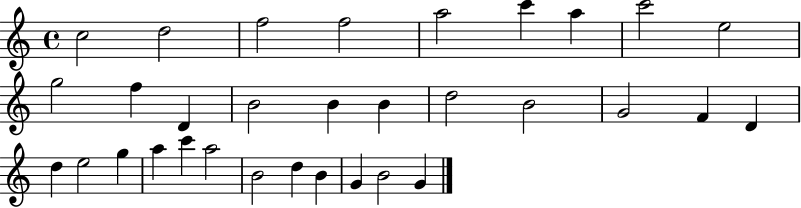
C5/h D5/h F5/h F5/h A5/h C6/q A5/q C6/h E5/h G5/h F5/q D4/q B4/h B4/q B4/q D5/h B4/h G4/h F4/q D4/q D5/q E5/h G5/q A5/q C6/q A5/h B4/h D5/q B4/q G4/q B4/h G4/q